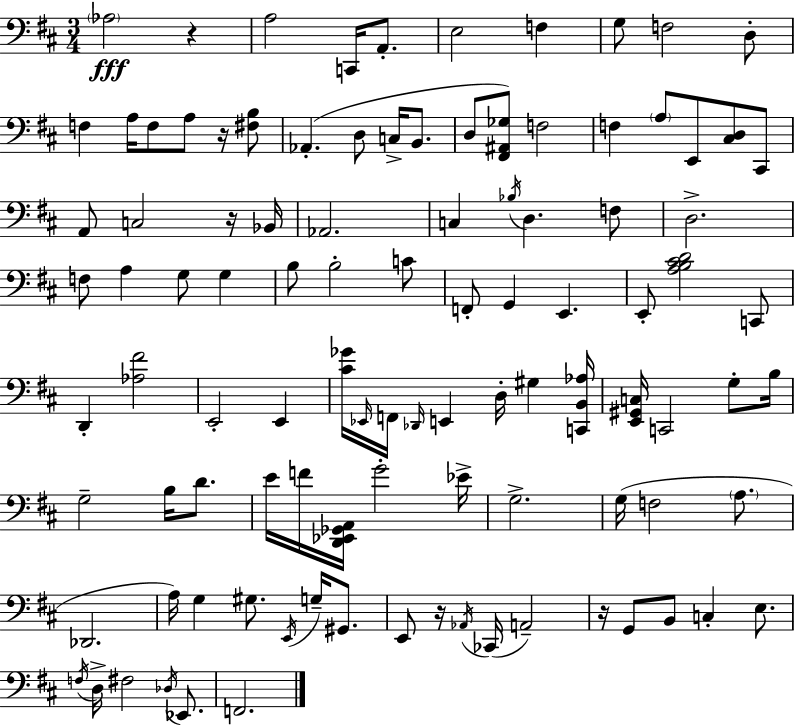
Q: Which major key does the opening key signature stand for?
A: D major